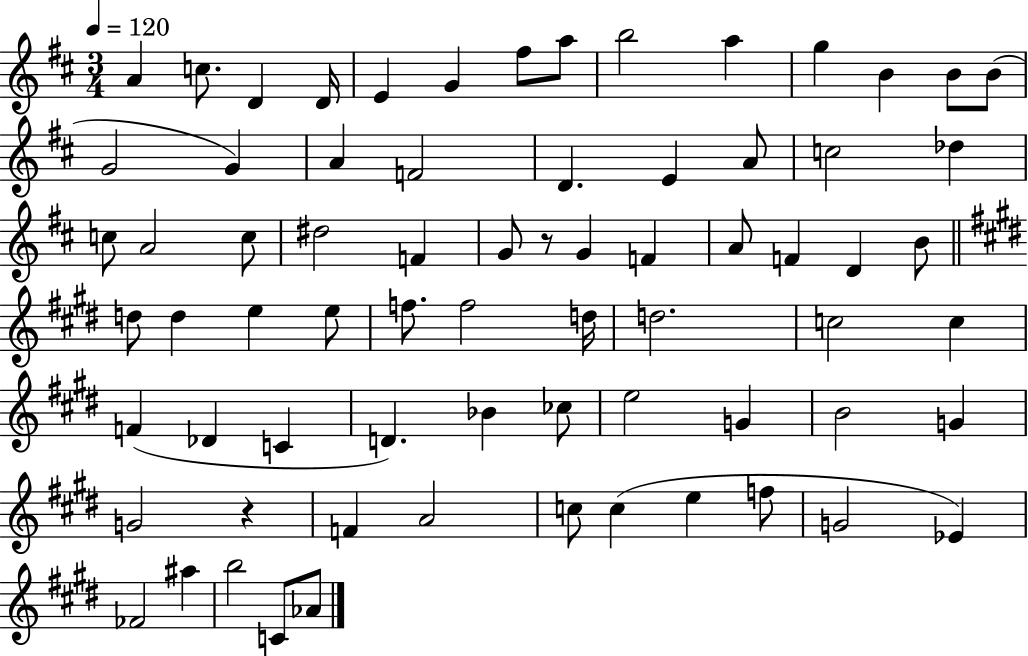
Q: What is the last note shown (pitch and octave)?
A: Ab4